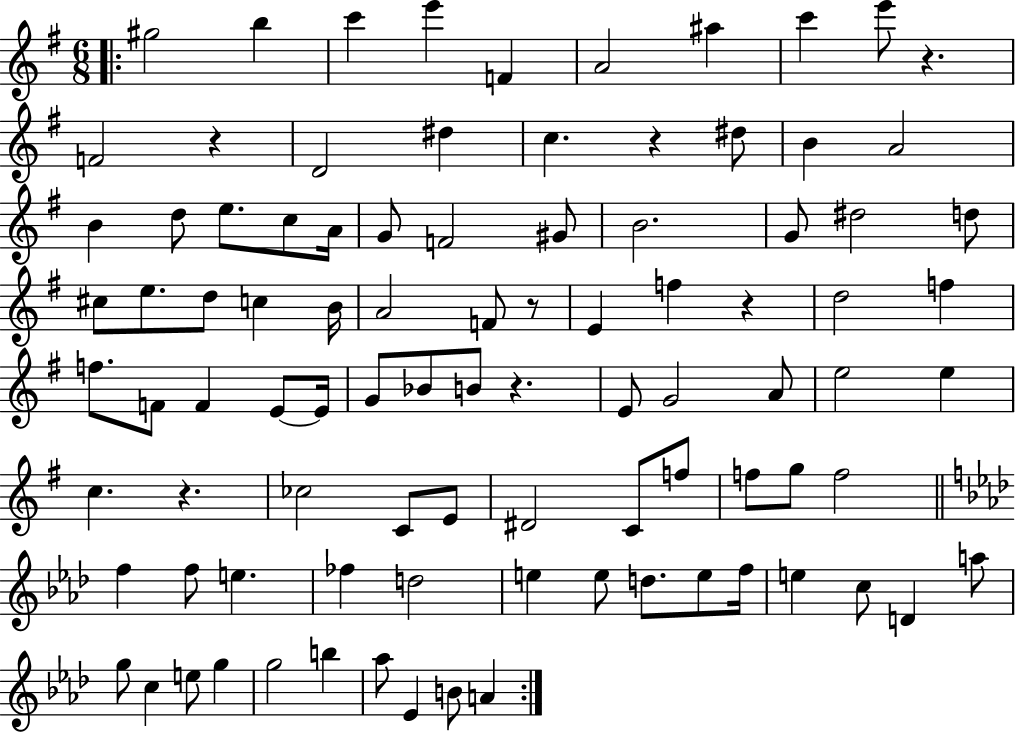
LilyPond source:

{
  \clef treble
  \numericTimeSignature
  \time 6/8
  \key g \major
  \repeat volta 2 { \bar ".|:" gis''2 b''4 | c'''4 e'''4 f'4 | a'2 ais''4 | c'''4 e'''8 r4. | \break f'2 r4 | d'2 dis''4 | c''4. r4 dis''8 | b'4 a'2 | \break b'4 d''8 e''8. c''8 a'16 | g'8 f'2 gis'8 | b'2. | g'8 dis''2 d''8 | \break cis''8 e''8. d''8 c''4 b'16 | a'2 f'8 r8 | e'4 f''4 r4 | d''2 f''4 | \break f''8. f'8 f'4 e'8~ e'16 | g'8 bes'8 b'8 r4. | e'8 g'2 a'8 | e''2 e''4 | \break c''4. r4. | ces''2 c'8 e'8 | dis'2 c'8 f''8 | f''8 g''8 f''2 | \break \bar "||" \break \key aes \major f''4 f''8 e''4. | fes''4 d''2 | e''4 e''8 d''8. e''8 f''16 | e''4 c''8 d'4 a''8 | \break g''8 c''4 e''8 g''4 | g''2 b''4 | aes''8 ees'4 b'8 a'4 | }
}